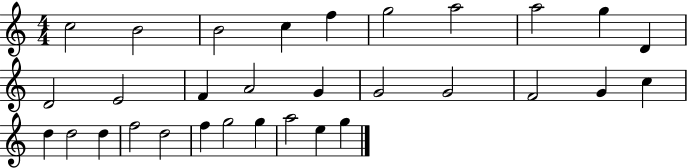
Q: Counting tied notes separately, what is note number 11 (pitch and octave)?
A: D4